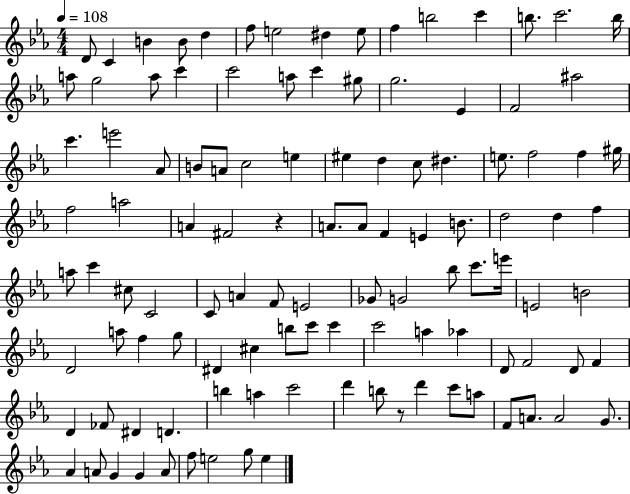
{
  \clef treble
  \numericTimeSignature
  \time 4/4
  \key ees \major
  \tempo 4 = 108
  d'8 c'4 b'4 b'8 d''4 | f''8 e''2 dis''4 e''8 | f''4 b''2 c'''4 | b''8. c'''2. b''16 | \break a''8 g''2 a''8 c'''4 | c'''2 a''8 c'''4 gis''8 | g''2. ees'4 | f'2 ais''2 | \break c'''4. e'''2 aes'8 | b'8 a'8 c''2 e''4 | eis''4 d''4 c''8 dis''4. | e''8. f''2 f''4 gis''16 | \break f''2 a''2 | a'4 fis'2 r4 | a'8. a'8 f'4 e'4 b'8. | d''2 d''4 f''4 | \break a''8 c'''4 cis''8 c'2 | c'8 a'4 f'8 e'2 | ges'8 g'2 bes''8 c'''8. e'''16 | e'2 b'2 | \break d'2 a''8 f''4 g''8 | dis'4 cis''4 b''8 c'''8 c'''4 | c'''2 a''4 aes''4 | d'8 f'2 d'8 f'4 | \break d'4 fes'8 dis'4 d'4. | b''4 a''4 c'''2 | d'''4 b''8 r8 d'''4 c'''8 a''8 | f'8 a'8. a'2 g'8. | \break aes'4 a'8 g'4 g'4 a'8 | f''8 e''2 g''8 e''4 | \bar "|."
}